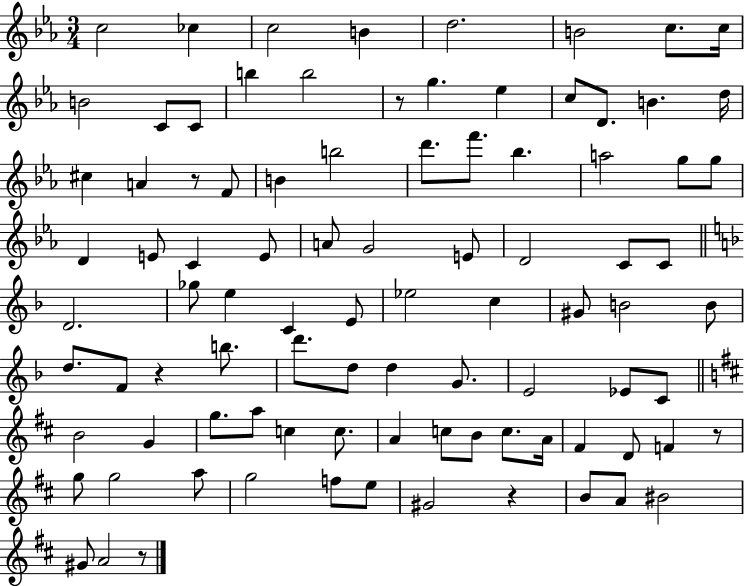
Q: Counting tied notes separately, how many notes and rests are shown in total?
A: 92